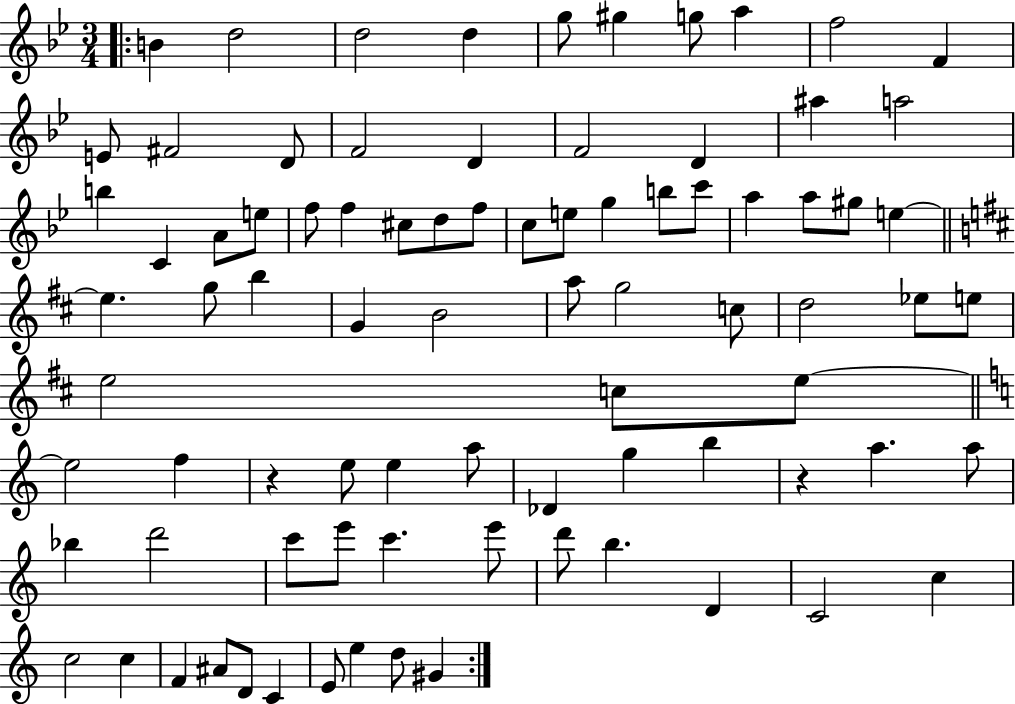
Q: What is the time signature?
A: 3/4